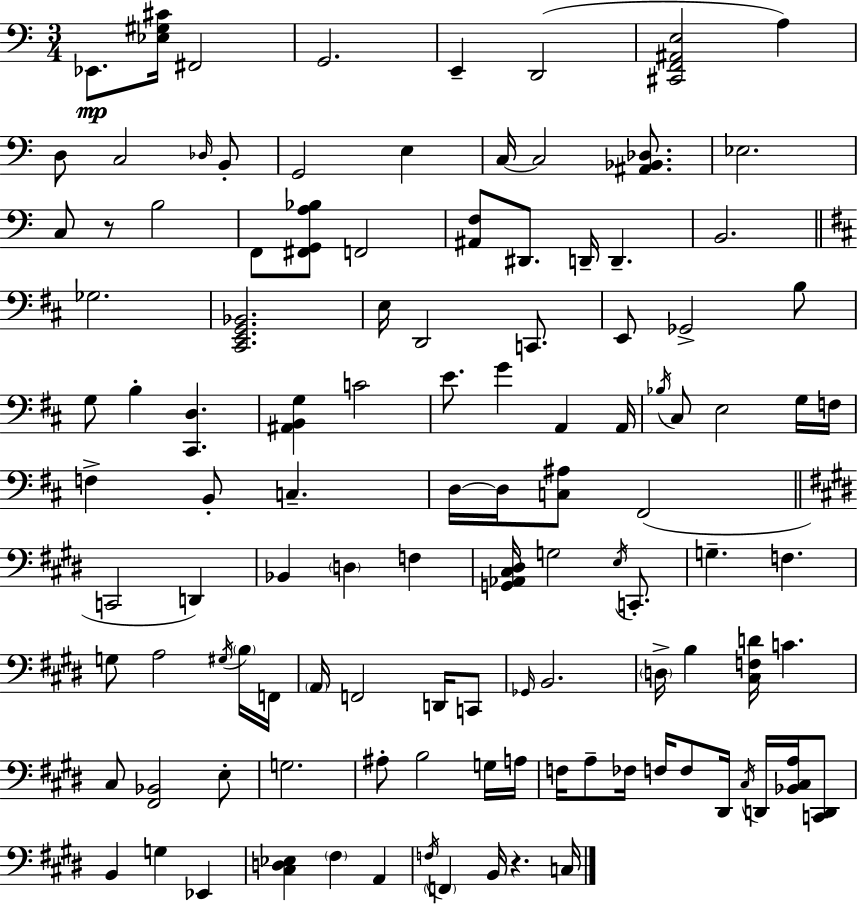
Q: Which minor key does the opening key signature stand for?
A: A minor